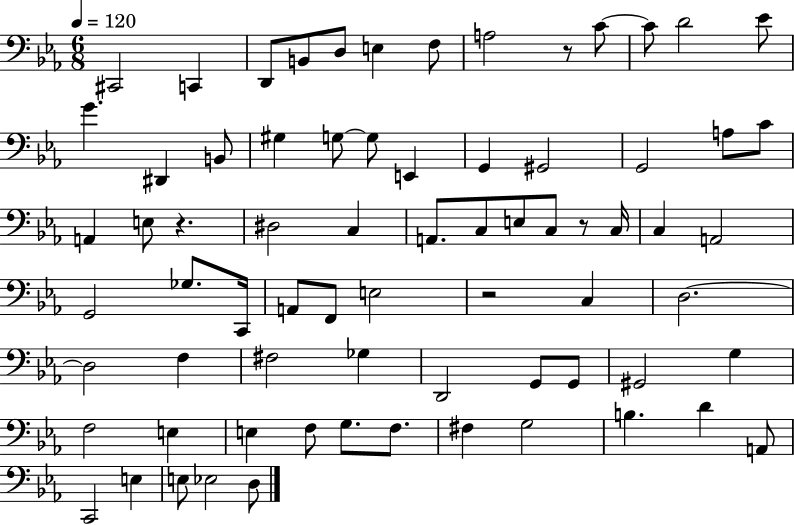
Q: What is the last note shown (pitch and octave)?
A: D3